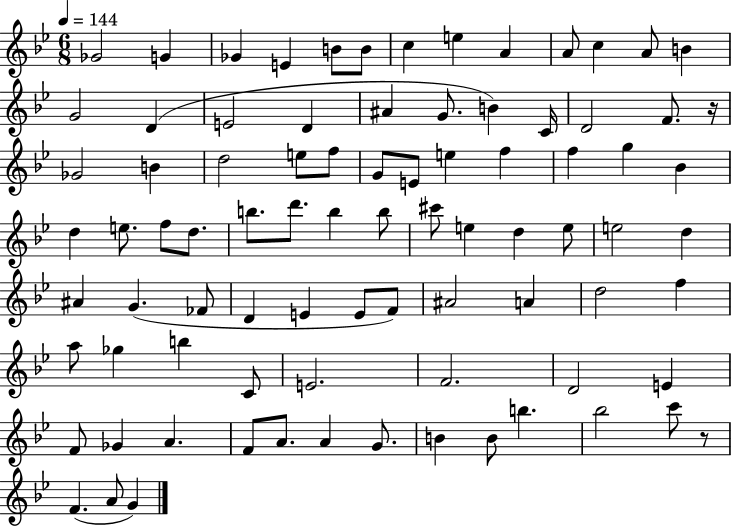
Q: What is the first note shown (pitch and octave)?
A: Gb4